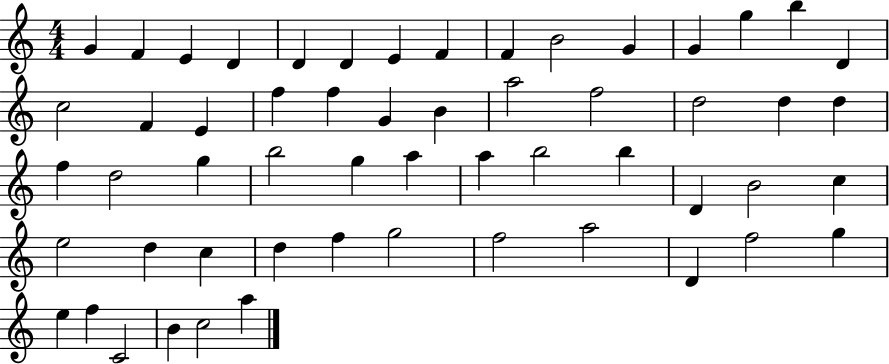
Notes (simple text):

G4/q F4/q E4/q D4/q D4/q D4/q E4/q F4/q F4/q B4/h G4/q G4/q G5/q B5/q D4/q C5/h F4/q E4/q F5/q F5/q G4/q B4/q A5/h F5/h D5/h D5/q D5/q F5/q D5/h G5/q B5/h G5/q A5/q A5/q B5/h B5/q D4/q B4/h C5/q E5/h D5/q C5/q D5/q F5/q G5/h F5/h A5/h D4/q F5/h G5/q E5/q F5/q C4/h B4/q C5/h A5/q